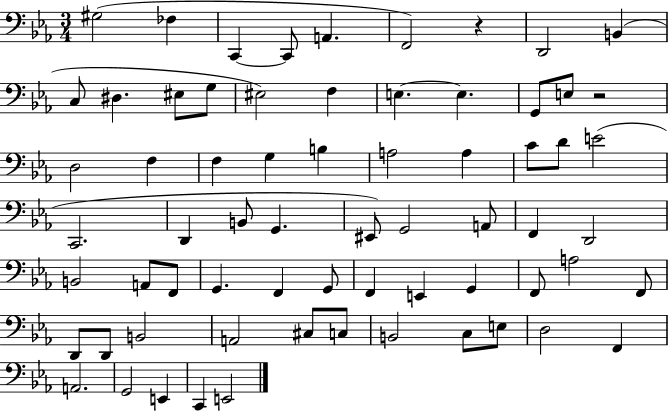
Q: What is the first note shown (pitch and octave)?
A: G#3